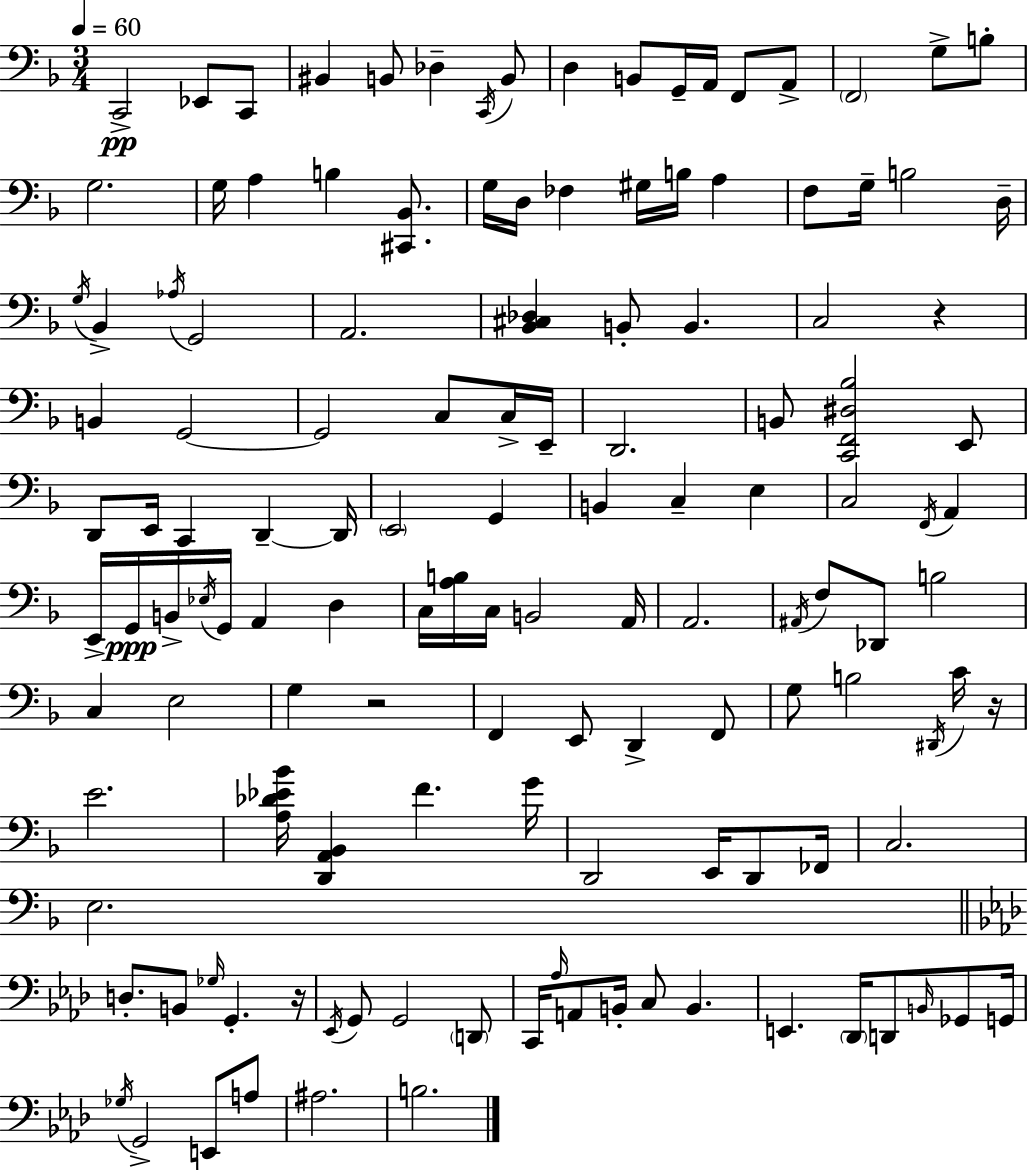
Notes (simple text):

C2/h Eb2/e C2/e B#2/q B2/e Db3/q {C2/s} B2/e D3/q B2/e G2/s A2/s F2/e A2/e F2/h G3/e B3/e G3/h. G3/s A3/q B3/q [C#2,Bb2]/e. G3/s D3/s Fb3/q G#3/s B3/s A3/q F3/e G3/s B3/h D3/s {G3/s} Bb2/q {Ab3/s} G2/h A2/h. [Bb2,C#3,Db3]/q B2/e B2/q. C3/h R/q B2/q G2/h G2/h C3/e C3/s E2/s D2/h. B2/e [C2,F2,D#3,Bb3]/h E2/e D2/e E2/s C2/q D2/q D2/s E2/h G2/q B2/q C3/q E3/q C3/h {F2/s} A2/q E2/s G2/s B2/s {Eb3/s} G2/s A2/q D3/q C3/s [A3,B3]/s C3/s B2/h A2/s A2/h. {A#2/s} F3/e Db2/e B3/h C3/q E3/h G3/q R/h F2/q E2/e D2/q F2/e G3/e B3/h {D#2/s} C4/s R/s E4/h. [A3,Db4,Eb4,Bb4]/s [D2,A2,Bb2]/q F4/q. G4/s D2/h E2/s D2/e Fb2/s C3/h. E3/h. D3/e. B2/e {Gb3/s} G2/q. R/s {Eb2/s} G2/e G2/h D2/e C2/s {Ab3/s} A2/e B2/s C3/e B2/q. E2/q. Db2/s D2/e {B2/s} Gb2/e G2/s {Gb3/s} G2/h E2/e A3/e A#3/h. B3/h.